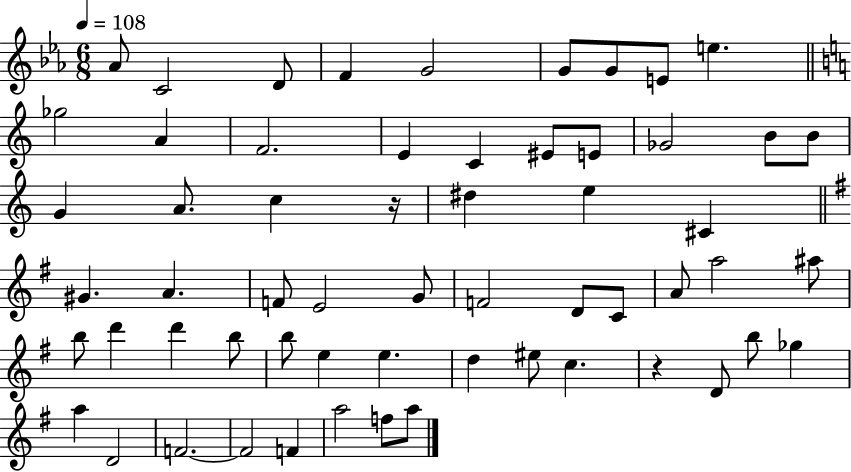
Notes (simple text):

Ab4/e C4/h D4/e F4/q G4/h G4/e G4/e E4/e E5/q. Gb5/h A4/q F4/h. E4/q C4/q E#4/e E4/e Gb4/h B4/e B4/e G4/q A4/e. C5/q R/s D#5/q E5/q C#4/q G#4/q. A4/q. F4/e E4/h G4/e F4/h D4/e C4/e A4/e A5/h A#5/e B5/e D6/q D6/q B5/e B5/e E5/q E5/q. D5/q E#5/e C5/q. R/q D4/e B5/e Gb5/q A5/q D4/h F4/h. F4/h F4/q A5/h F5/e A5/e